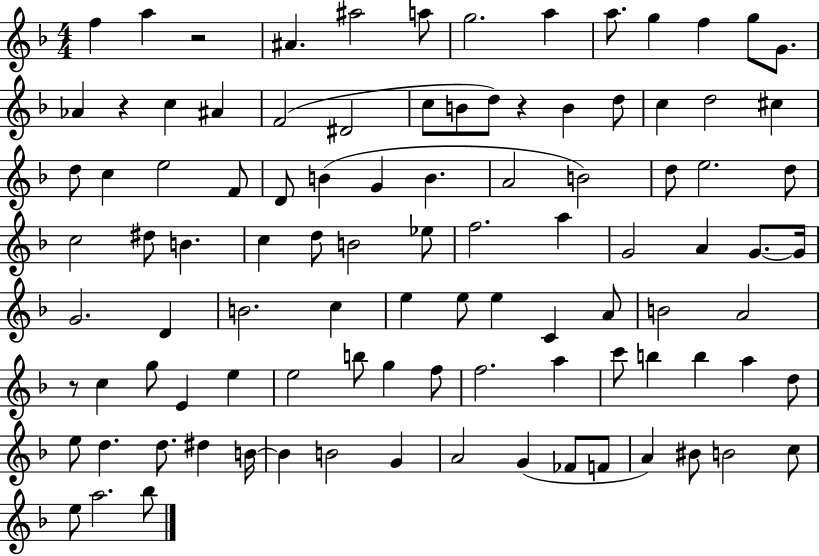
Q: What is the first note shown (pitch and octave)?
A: F5